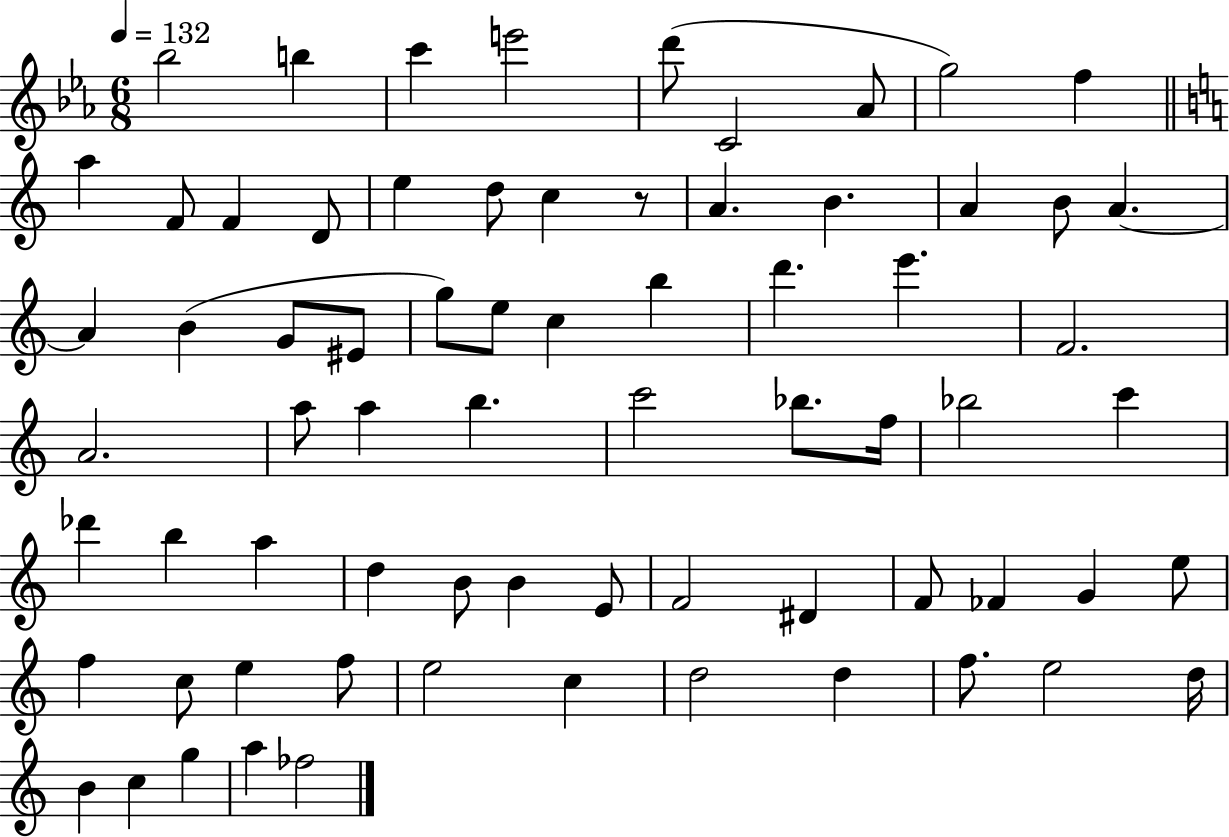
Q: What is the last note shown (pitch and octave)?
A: Fb5